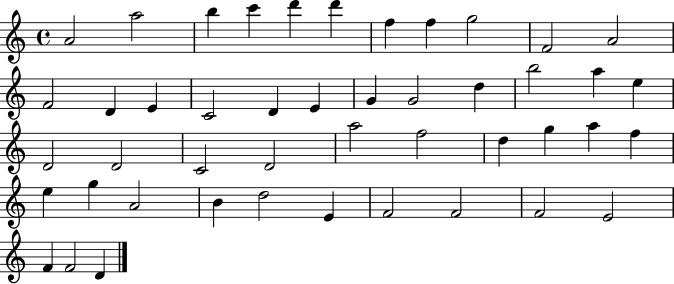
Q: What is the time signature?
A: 4/4